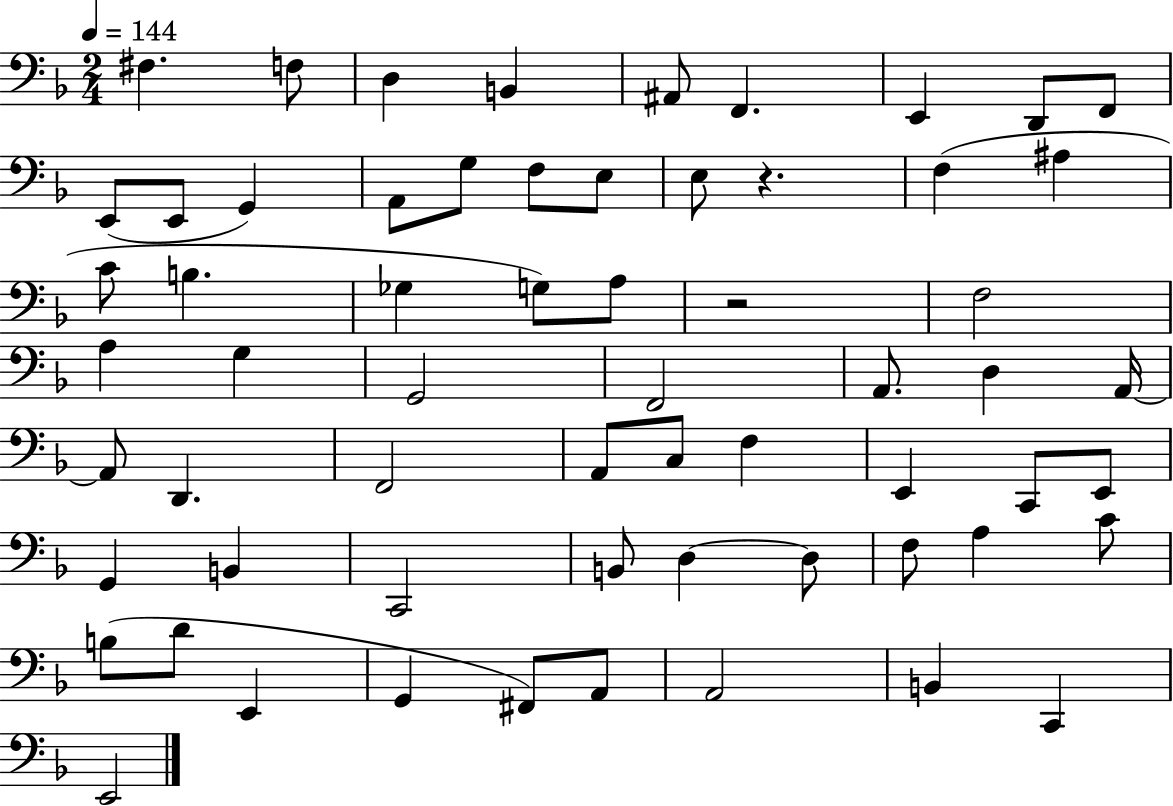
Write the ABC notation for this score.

X:1
T:
M:2/4
L:1/8
Q:1/4=144
K:F clef=bass
^F,3 =F, | D,2 =B,,2 | ^A,, F,,3 | E,,2 D,, F,, |
(E,, E,, G,,2) | A,, G, F, E, | E, z3 | (F,2 ^A,2 |
C =B,3 | _G,2 =G,) A, | z4 | F,4 |
A,2 G,2 | G,,4 | F,,4 | A,,3/2 D,2 A,,/2- |
A,, D,,3 | F,,4 | A,, C, F,2 | E,,2 C,, E,, |
G,,2 =B,,2 | C,,4 | =B,, D,2- D, | F, A,2 C |
(=B, D E,,2 | G,,2 ^F,,) A,, | A,,4 | =B,,2 C,,2 |
E,,4 |]